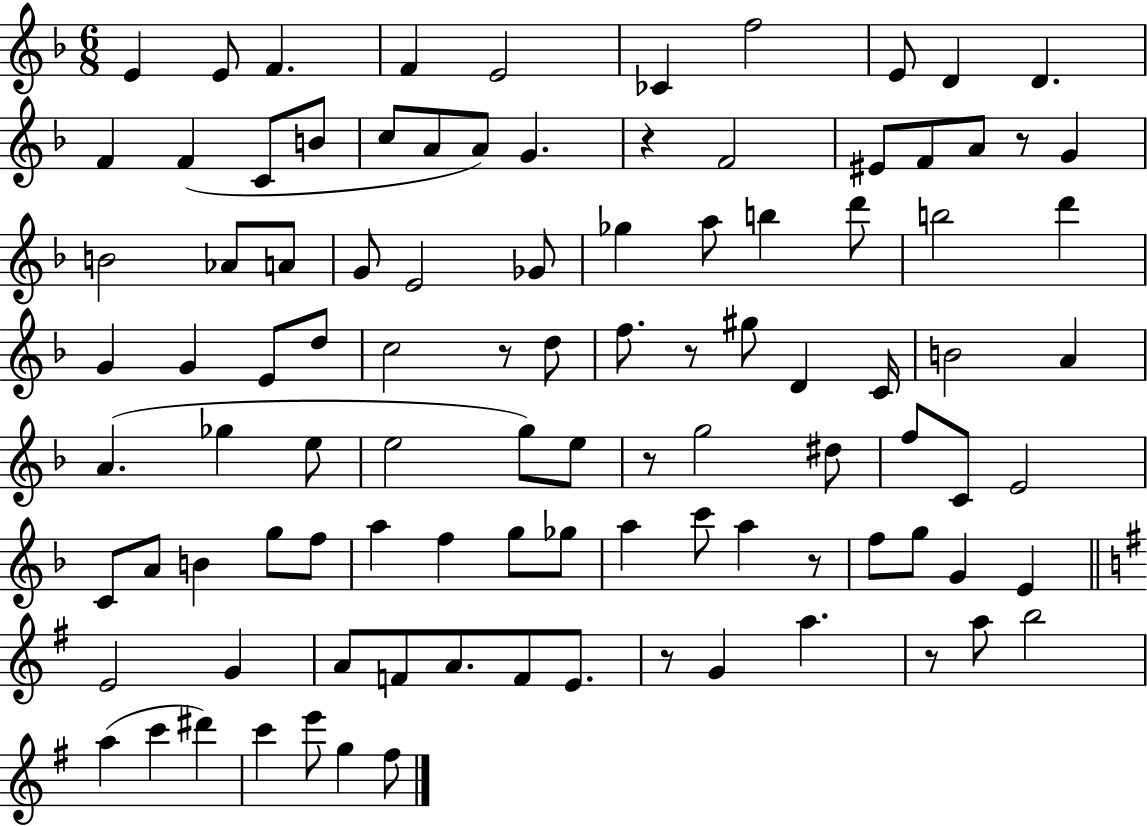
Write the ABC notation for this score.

X:1
T:
M:6/8
L:1/8
K:F
E2 E F3 | F2 E4 | _C2 f4 | E D2 D3 |
F2 (F2 C =B | c A A) G3 | z2 F4 | ^E F A z G2 |
=B4 _A =A | G E4 _G | _g2 a =b2 d' | =b4 d'2 |
G2 G2 E d | c4 z d | f3/2 z ^g D2 C/2 | =B4 A2 |
(A3 _g2 e | e4 g) e | z g4 ^d | f C E4 |
C A =B2 g f | a2 f2 g _g | a2 c' a2 z | f g G2 E2 ||
K:Em
E4 G2 | A =F A3/2 =F E3/2 | z G2 a3 | z a b4 |
(a2 c'2 ^d'2) | c'2 e' g2 f |]